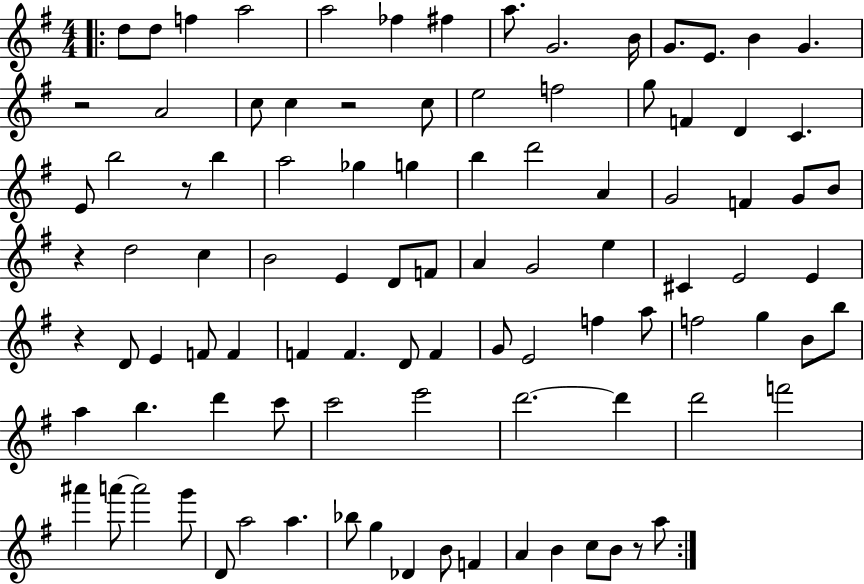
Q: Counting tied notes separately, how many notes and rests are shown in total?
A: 98